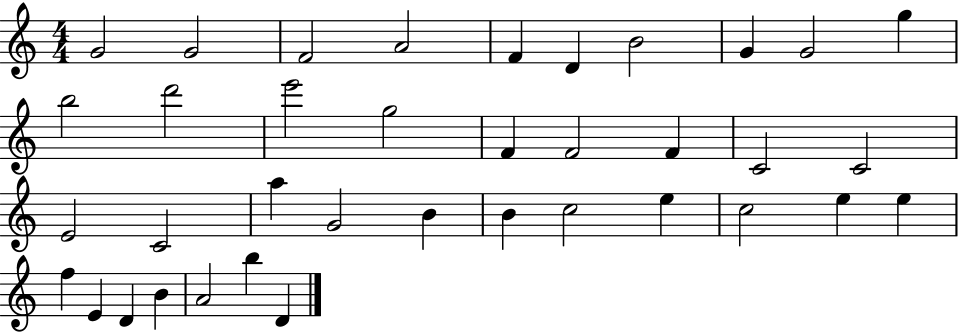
G4/h G4/h F4/h A4/h F4/q D4/q B4/h G4/q G4/h G5/q B5/h D6/h E6/h G5/h F4/q F4/h F4/q C4/h C4/h E4/h C4/h A5/q G4/h B4/q B4/q C5/h E5/q C5/h E5/q E5/q F5/q E4/q D4/q B4/q A4/h B5/q D4/q